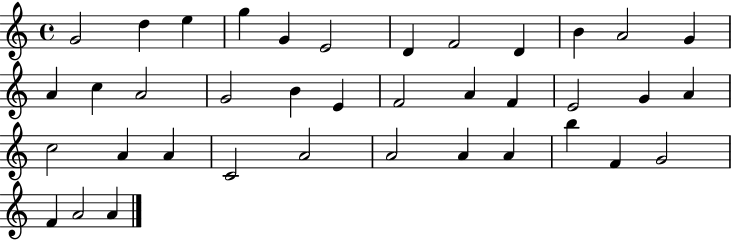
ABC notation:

X:1
T:
M:C
L:1/8
K:C
G4 d2 e2 | g2 G2 E4 | D2 F4 D2 | B2 A4 G2 |
A2 c2 A4 | G4 B2 E2 | F4 A2 F2 | E4 G2 A2 |
c4 A2 A2 | C4 A4 | A4 A2 A2 | b2 F2 G4 |
F2 A4 A2 |]